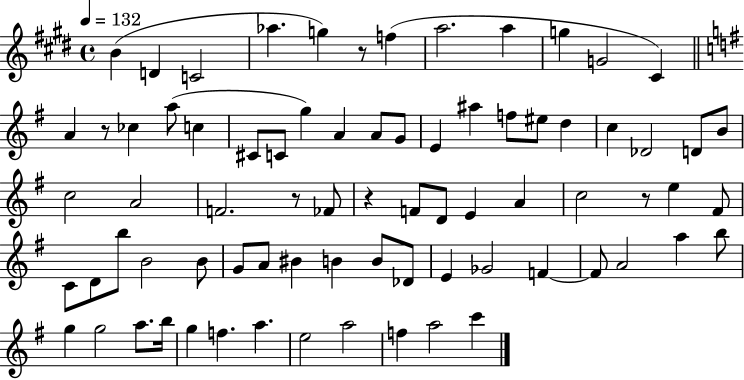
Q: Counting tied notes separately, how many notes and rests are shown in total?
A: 76